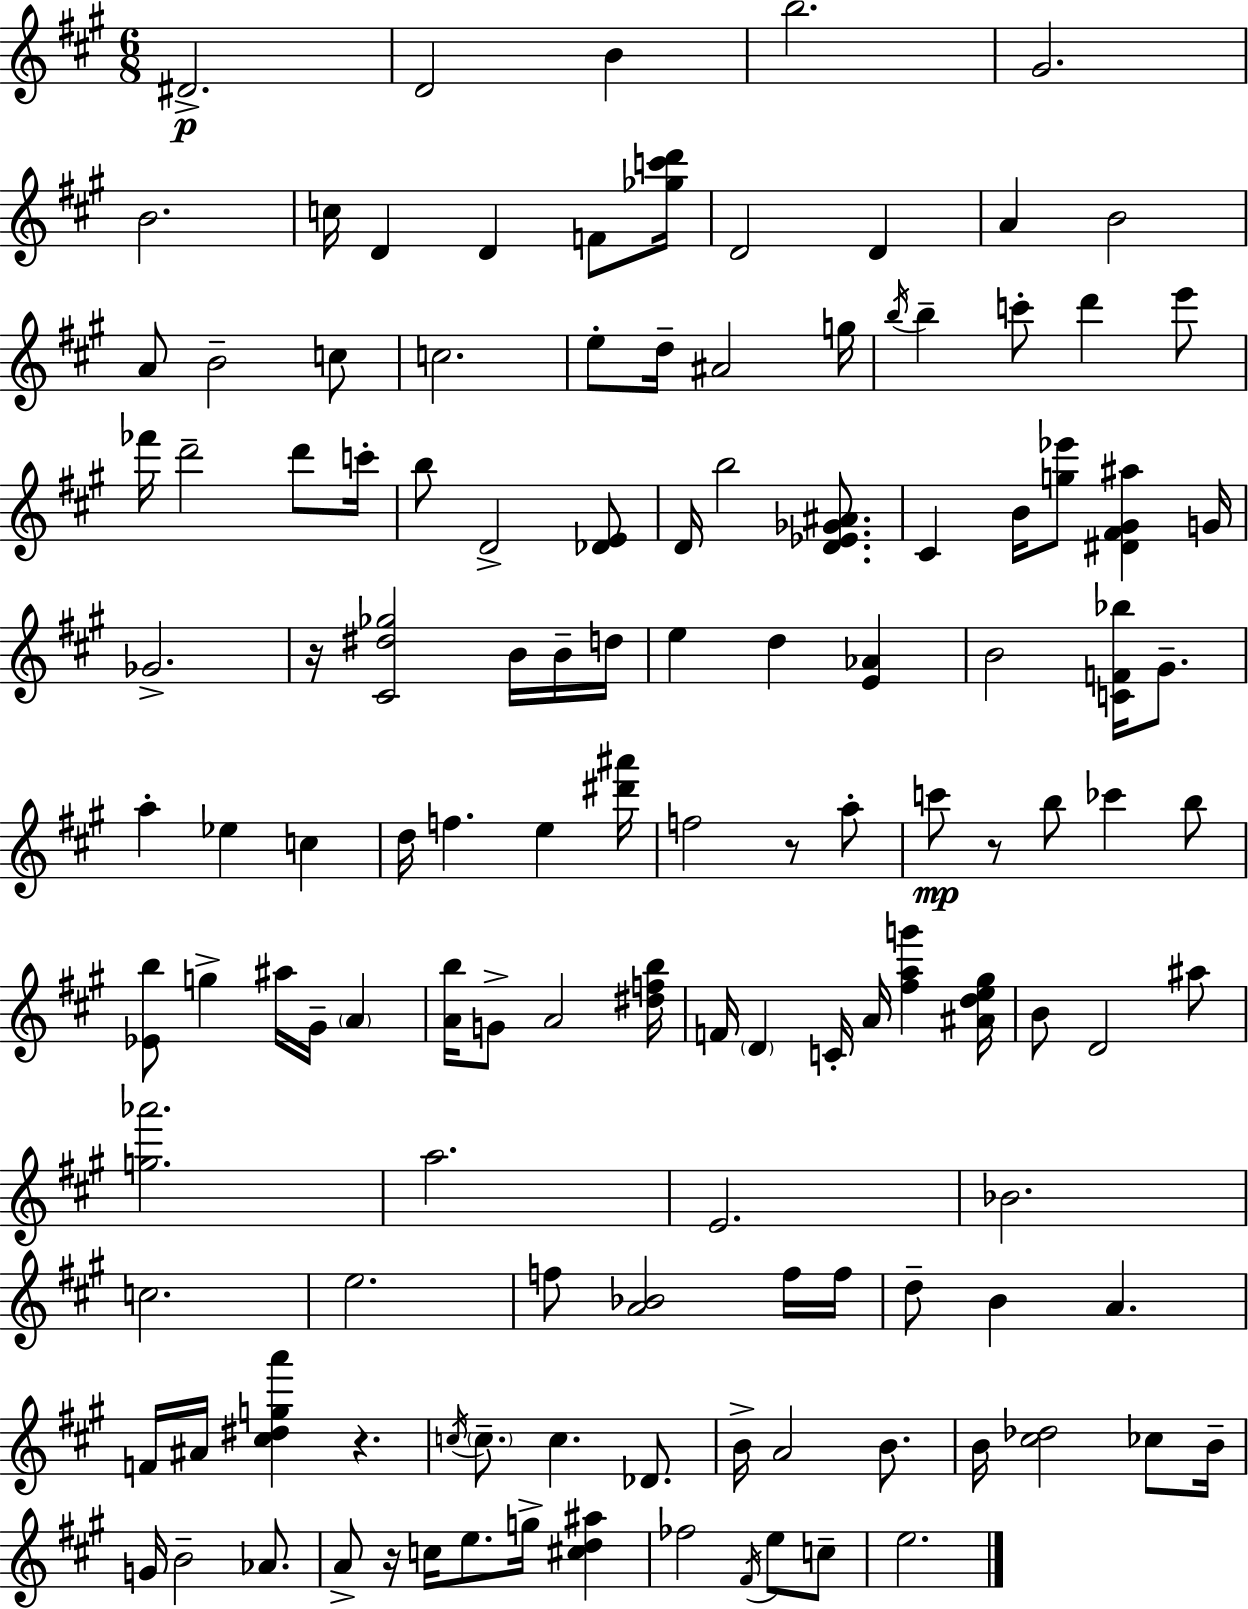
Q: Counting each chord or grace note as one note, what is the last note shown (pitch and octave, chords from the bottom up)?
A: E5